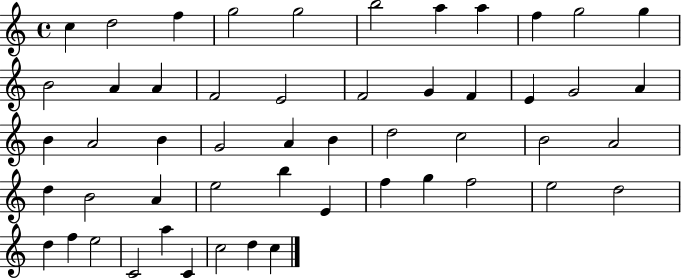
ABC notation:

X:1
T:
M:C
L:1/8
K:C
c2 d4 f2 | g4 g4 | b4 a2 a2 | f2 g4 g2 |
B4 A2 A2 | F4 E4 | F4 G2 F2 | E2 G4 A2 |
B2 A4 B2 | G4 A2 B2 | d4 c4 | B4 A4 |
d2 B4 A2 | e4 b2 E2 | f2 g2 f4 | e4 d4 |
d2 f2 e4 | C4 a2 C2 | c4 d2 c2 |]